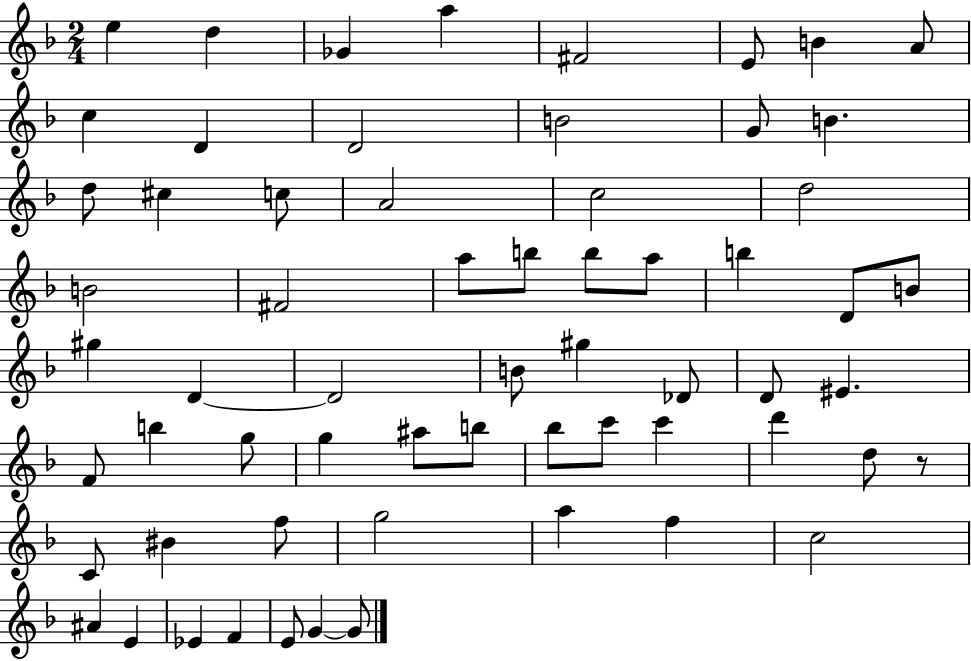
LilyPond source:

{
  \clef treble
  \numericTimeSignature
  \time 2/4
  \key f \major
  e''4 d''4 | ges'4 a''4 | fis'2 | e'8 b'4 a'8 | \break c''4 d'4 | d'2 | b'2 | g'8 b'4. | \break d''8 cis''4 c''8 | a'2 | c''2 | d''2 | \break b'2 | fis'2 | a''8 b''8 b''8 a''8 | b''4 d'8 b'8 | \break gis''4 d'4~ | d'2 | b'8 gis''4 des'8 | d'8 eis'4. | \break f'8 b''4 g''8 | g''4 ais''8 b''8 | bes''8 c'''8 c'''4 | d'''4 d''8 r8 | \break c'8 bis'4 f''8 | g''2 | a''4 f''4 | c''2 | \break ais'4 e'4 | ees'4 f'4 | e'8 g'4~ g'8 | \bar "|."
}